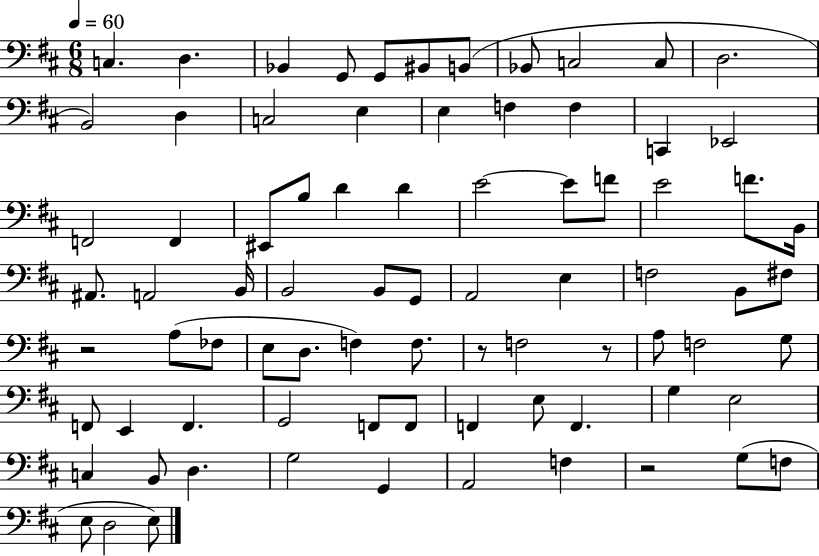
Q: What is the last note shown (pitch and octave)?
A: E3